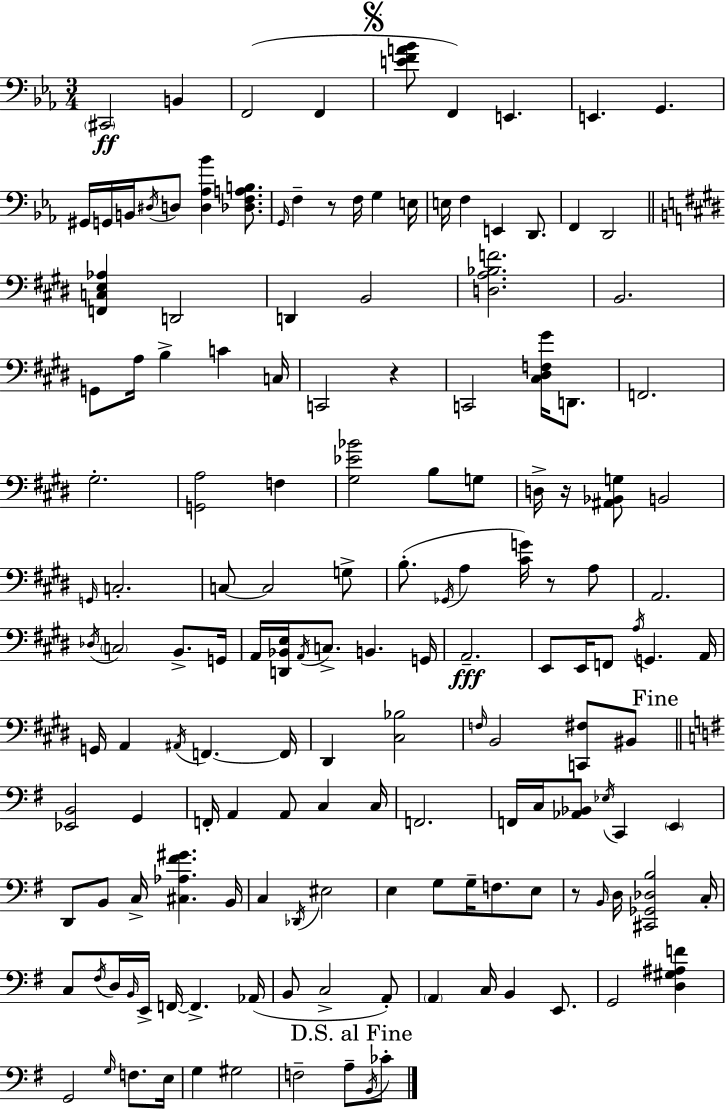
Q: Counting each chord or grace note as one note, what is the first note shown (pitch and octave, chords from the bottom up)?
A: C#2